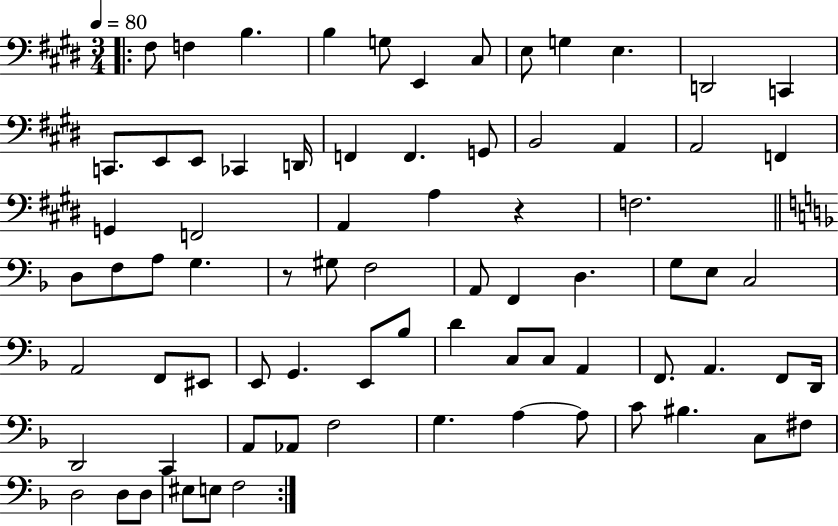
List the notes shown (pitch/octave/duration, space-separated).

F#3/e F3/q B3/q. B3/q G3/e E2/q C#3/e E3/e G3/q E3/q. D2/h C2/q C2/e. E2/e E2/e Cb2/q D2/s F2/q F2/q. G2/e B2/h A2/q A2/h F2/q G2/q F2/h A2/q A3/q R/q F3/h. D3/e F3/e A3/e G3/q. R/e G#3/e F3/h A2/e F2/q D3/q. G3/e E3/e C3/h A2/h F2/e E#2/e E2/e G2/q. E2/e Bb3/e D4/q C3/e C3/e A2/q F2/e. A2/q. F2/e D2/s D2/h C2/q A2/e Ab2/e F3/h G3/q. A3/q A3/e C4/e B#3/q. C3/e F#3/e D3/h D3/e D3/e E#3/e E3/e F3/h